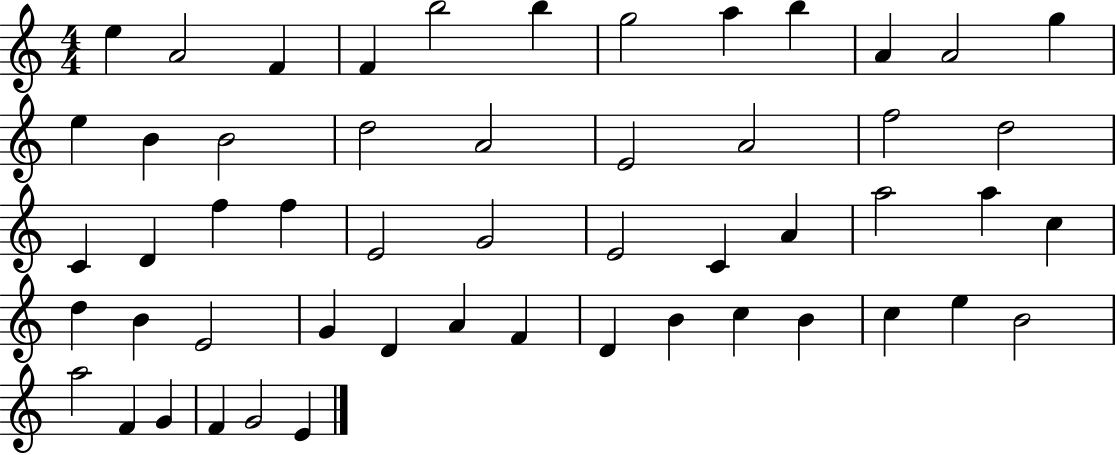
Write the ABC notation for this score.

X:1
T:
M:4/4
L:1/8
K:C
e2 A4 F2 | F2 b4 b2 | g4 a2 b2 | A2 A4 g2 |
e2 B2 B4 | d4 A4 | E4 A4 | f4 d4 |
C2 D2 f2 f2 | E4 G4 | E4 C2 A2 | a4 a2 c2 |
d2 B2 E4 | G2 D2 A2 F2 | D2 B2 c2 B2 | c2 e2 B4 |
a4 F2 G2 | F2 G4 E2 |]